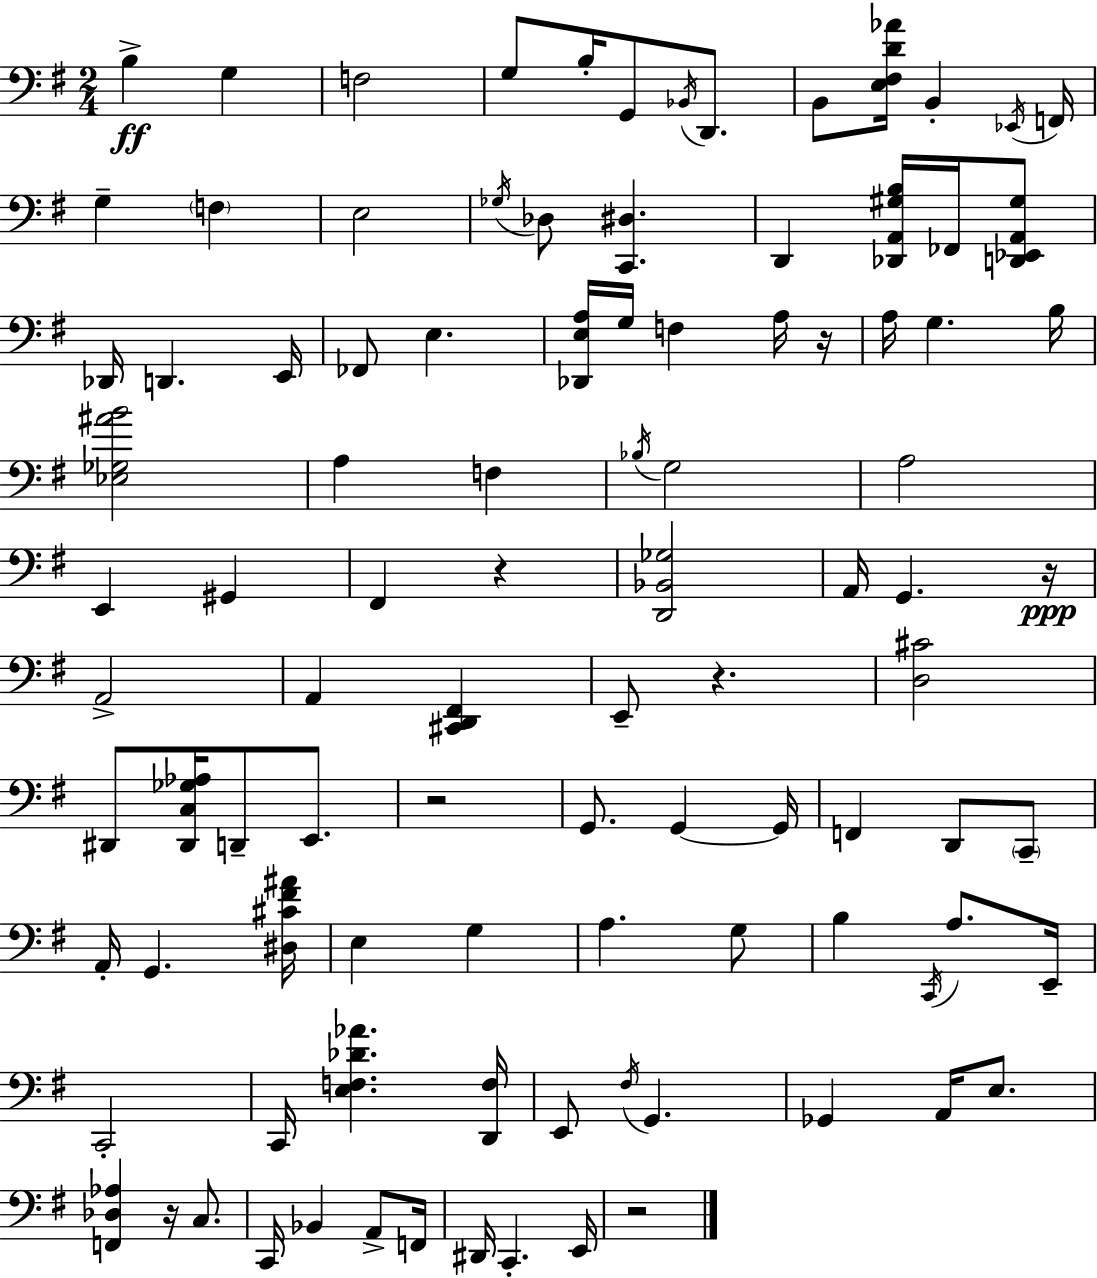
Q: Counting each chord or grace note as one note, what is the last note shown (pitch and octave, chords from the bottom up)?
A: E2